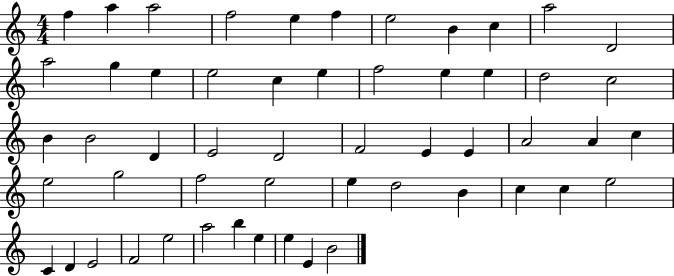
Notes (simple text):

F5/q A5/q A5/h F5/h E5/q F5/q E5/h B4/q C5/q A5/h D4/h A5/h G5/q E5/q E5/h C5/q E5/q F5/h E5/q E5/q D5/h C5/h B4/q B4/h D4/q E4/h D4/h F4/h E4/q E4/q A4/h A4/q C5/q E5/h G5/h F5/h E5/h E5/q D5/h B4/q C5/q C5/q E5/h C4/q D4/q E4/h F4/h E5/h A5/h B5/q E5/q E5/q E4/q B4/h